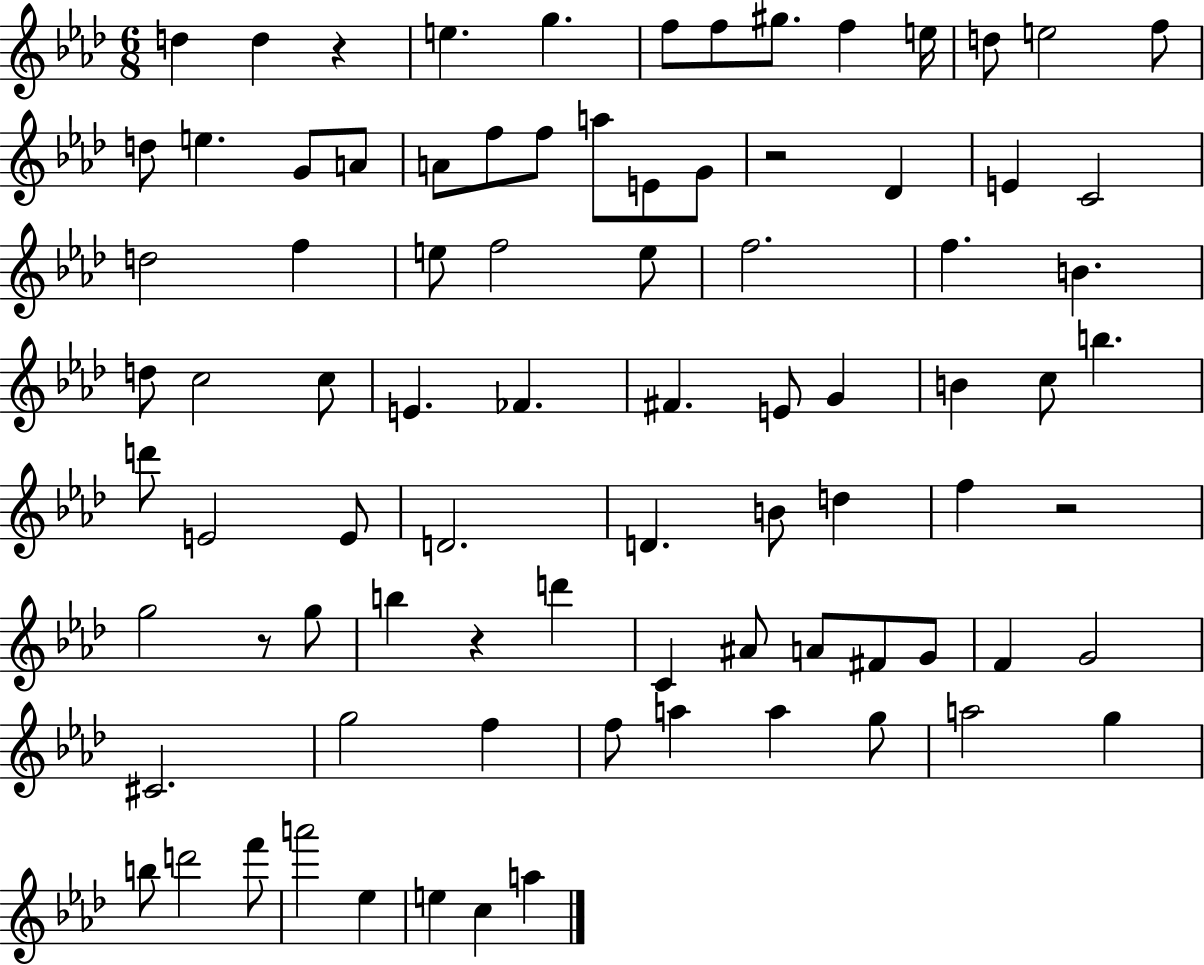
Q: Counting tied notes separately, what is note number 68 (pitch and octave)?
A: A5